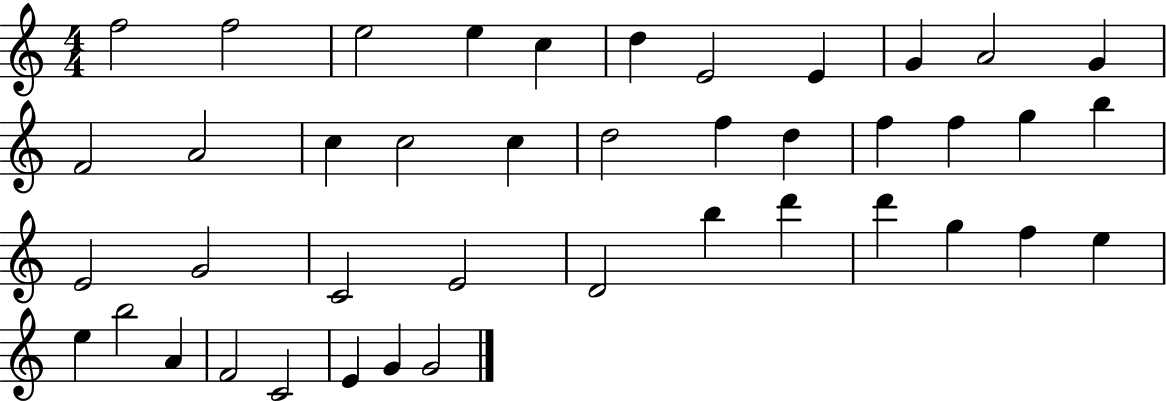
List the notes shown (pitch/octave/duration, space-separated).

F5/h F5/h E5/h E5/q C5/q D5/q E4/h E4/q G4/q A4/h G4/q F4/h A4/h C5/q C5/h C5/q D5/h F5/q D5/q F5/q F5/q G5/q B5/q E4/h G4/h C4/h E4/h D4/h B5/q D6/q D6/q G5/q F5/q E5/q E5/q B5/h A4/q F4/h C4/h E4/q G4/q G4/h